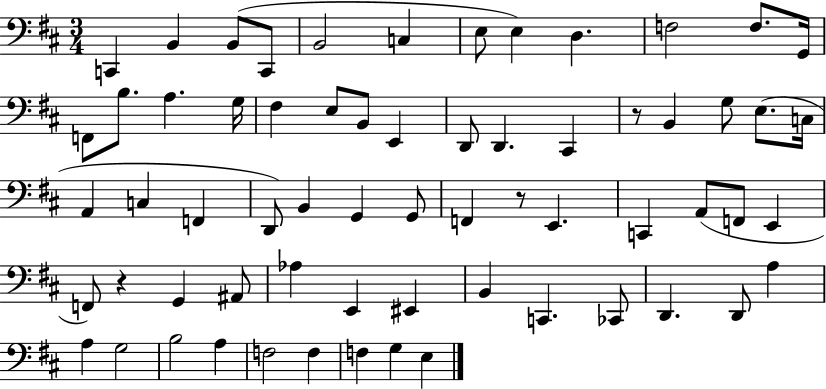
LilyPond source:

{
  \clef bass
  \numericTimeSignature
  \time 3/4
  \key d \major
  c,4 b,4 b,8( c,8 | b,2 c4 | e8 e4) d4. | f2 f8. g,16 | \break f,8 b8. a4. g16 | fis4 e8 b,8 e,4 | d,8 d,4. cis,4 | r8 b,4 g8 e8.( c16 | \break a,4 c4 f,4 | d,8) b,4 g,4 g,8 | f,4 r8 e,4. | c,4 a,8( f,8 e,4 | \break f,8) r4 g,4 ais,8 | aes4 e,4 eis,4 | b,4 c,4. ces,8 | d,4. d,8 a4 | \break a4 g2 | b2 a4 | f2 f4 | f4 g4 e4 | \break \bar "|."
}